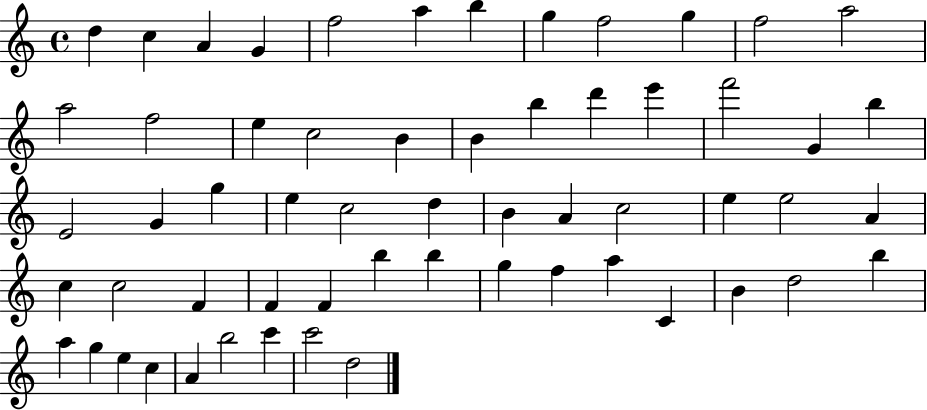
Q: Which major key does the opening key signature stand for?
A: C major